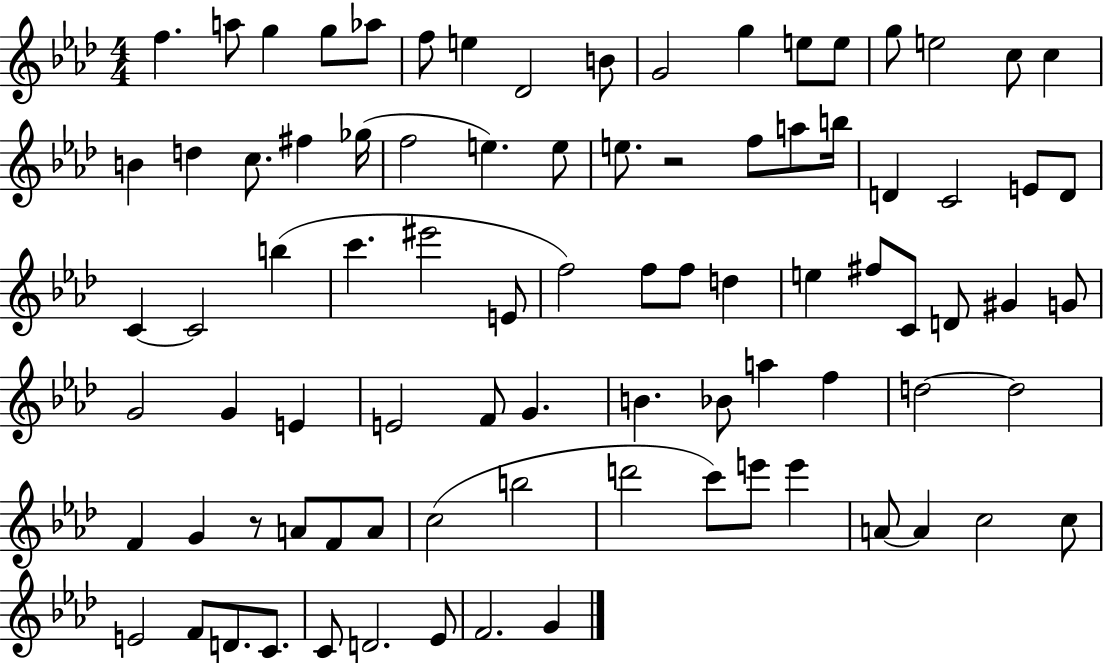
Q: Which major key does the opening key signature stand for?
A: Ab major